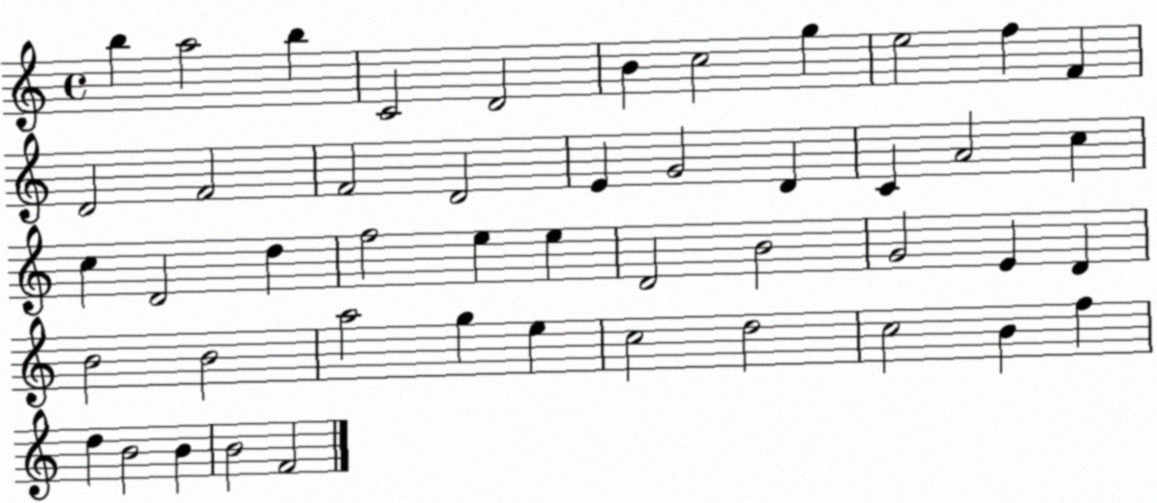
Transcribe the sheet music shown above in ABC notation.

X:1
T:
M:C
L:1/8
K:C
b2 a4 b2 | C4 D4 | B2 c4 g2 | e4 f2 F2 |
D4 F4 | F4 D4 | E2 G4 D2 | C2 A4 c2 |
c2 D4 d2 | f4 e2 e2 | D4 B4 | G4 E2 D2 |
B4 B4 | a4 g2 e2 | c4 d4 | c4 B2 f2 |
d2 B4 B2 | B4 F4 |]